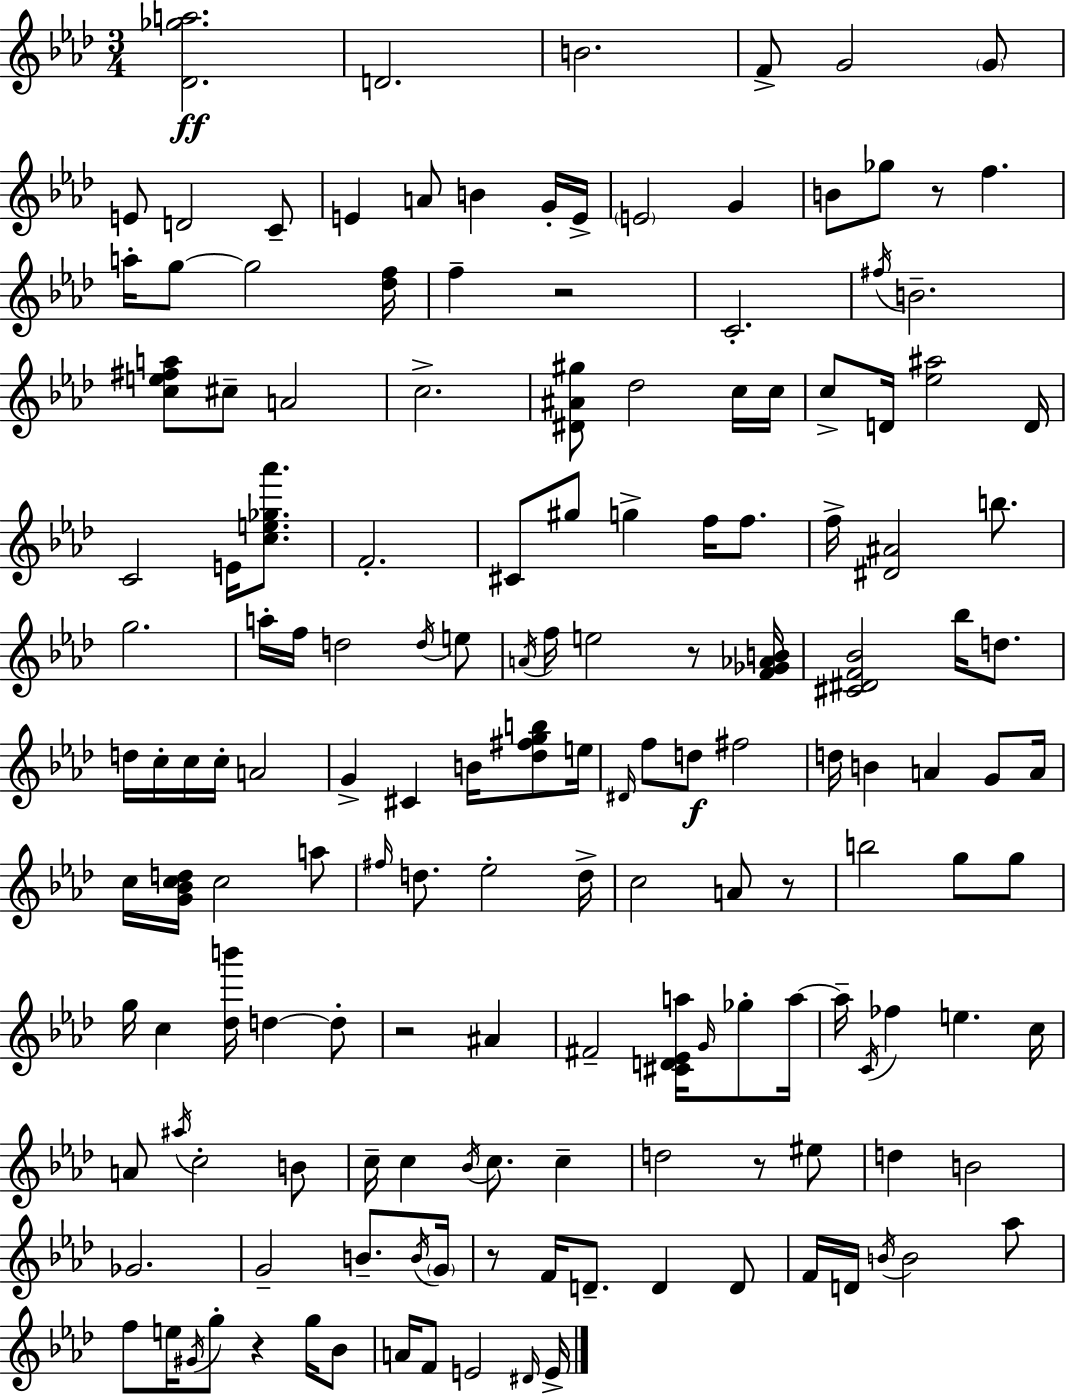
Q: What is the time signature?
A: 3/4